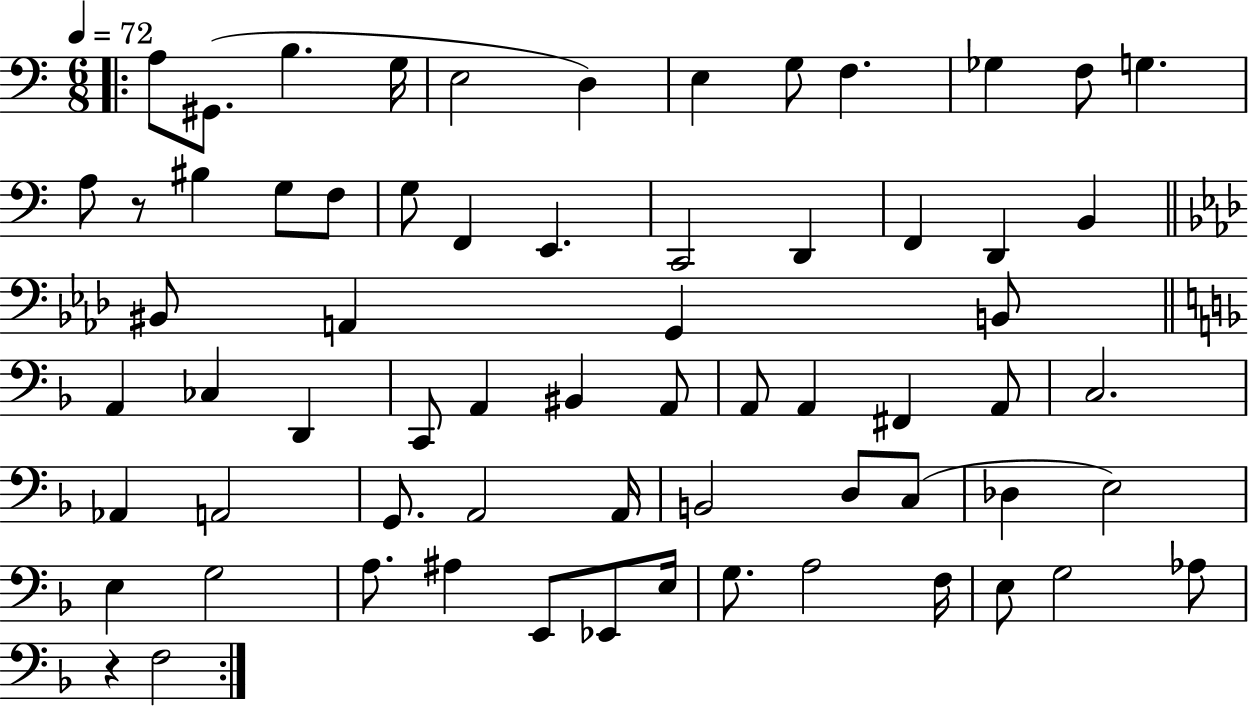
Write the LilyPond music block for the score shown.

{
  \clef bass
  \numericTimeSignature
  \time 6/8
  \key c \major
  \tempo 4 = 72
  \repeat volta 2 { \bar ".|:" a8 gis,8.( b4. g16 | e2 d4) | e4 g8 f4. | ges4 f8 g4. | \break a8 r8 bis4 g8 f8 | g8 f,4 e,4. | c,2 d,4 | f,4 d,4 b,4 | \break \bar "||" \break \key aes \major bis,8 a,4 g,4 b,8 | \bar "||" \break \key f \major a,4 ces4 d,4 | c,8 a,4 bis,4 a,8 | a,8 a,4 fis,4 a,8 | c2. | \break aes,4 a,2 | g,8. a,2 a,16 | b,2 d8 c8( | des4 e2) | \break e4 g2 | a8. ais4 e,8 ees,8 e16 | g8. a2 f16 | e8 g2 aes8 | \break r4 f2 | }
}